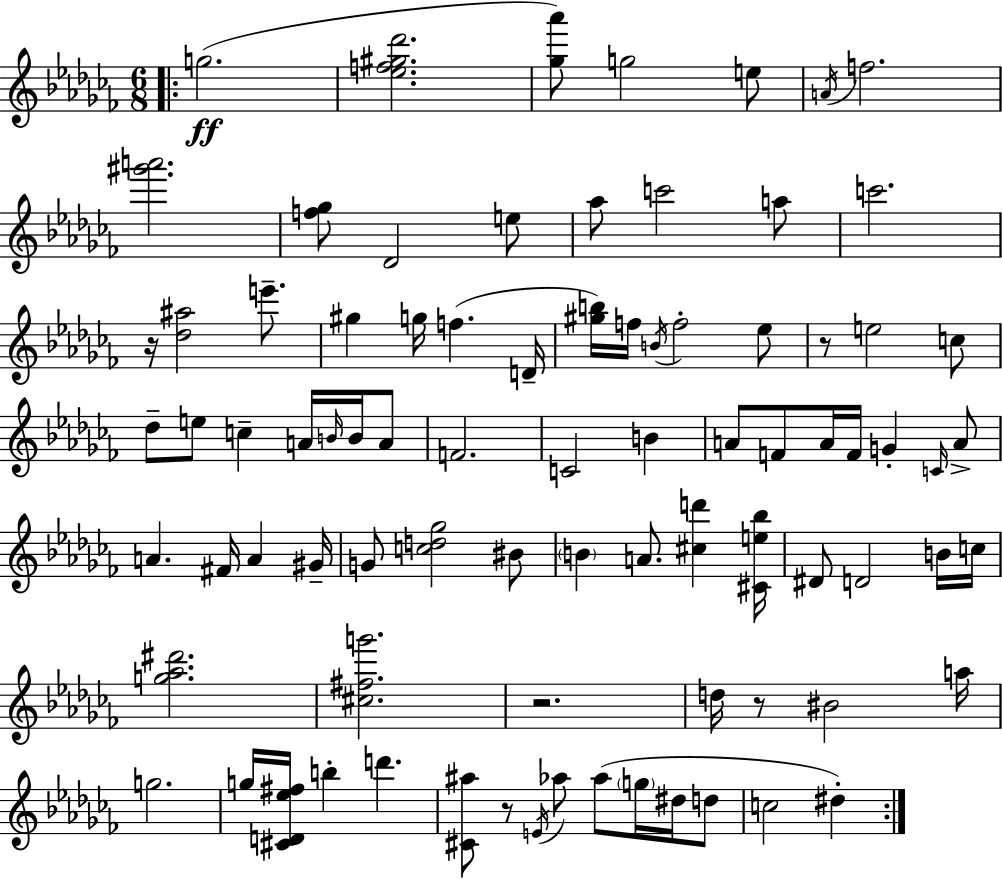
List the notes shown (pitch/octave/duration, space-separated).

G5/h. [Eb5,F5,G#5,Db6]/h. [Gb5,Ab6]/e G5/h E5/e {A4/s} F5/h. [G#6,A6]/h. [F5,Gb5]/e Db4/h E5/e Ab5/e C6/h A5/e C6/h. R/s [Db5,A#5]/h E6/e. G#5/q G5/s F5/q. D4/s [G#5,B5]/s F5/s {B4/s} F5/h Eb5/e R/e E5/h C5/e Db5/e E5/e C5/q A4/s {B4/s} B4/s A4/e F4/h. C4/h B4/q A4/e F4/e A4/s F4/s G4/q {C4/s} A4/e A4/q. F#4/s A4/q G#4/s G4/e [C5,D5,Gb5]/h B#4/e B4/q A4/e. [C#5,D6]/q [C#4,E5,Bb5]/s D#4/e D4/h B4/s C5/s [G5,Ab5,D#6]/h. [C#5,F#5,G6]/h. R/h. D5/s R/e B#4/h A5/s G5/h. G5/s [C#4,D4,Eb5,F#5]/s B5/q D6/q. [C#4,A#5]/e R/e {E4/s} Ab5/e Ab5/e G5/s D#5/s D5/e C5/h D#5/q